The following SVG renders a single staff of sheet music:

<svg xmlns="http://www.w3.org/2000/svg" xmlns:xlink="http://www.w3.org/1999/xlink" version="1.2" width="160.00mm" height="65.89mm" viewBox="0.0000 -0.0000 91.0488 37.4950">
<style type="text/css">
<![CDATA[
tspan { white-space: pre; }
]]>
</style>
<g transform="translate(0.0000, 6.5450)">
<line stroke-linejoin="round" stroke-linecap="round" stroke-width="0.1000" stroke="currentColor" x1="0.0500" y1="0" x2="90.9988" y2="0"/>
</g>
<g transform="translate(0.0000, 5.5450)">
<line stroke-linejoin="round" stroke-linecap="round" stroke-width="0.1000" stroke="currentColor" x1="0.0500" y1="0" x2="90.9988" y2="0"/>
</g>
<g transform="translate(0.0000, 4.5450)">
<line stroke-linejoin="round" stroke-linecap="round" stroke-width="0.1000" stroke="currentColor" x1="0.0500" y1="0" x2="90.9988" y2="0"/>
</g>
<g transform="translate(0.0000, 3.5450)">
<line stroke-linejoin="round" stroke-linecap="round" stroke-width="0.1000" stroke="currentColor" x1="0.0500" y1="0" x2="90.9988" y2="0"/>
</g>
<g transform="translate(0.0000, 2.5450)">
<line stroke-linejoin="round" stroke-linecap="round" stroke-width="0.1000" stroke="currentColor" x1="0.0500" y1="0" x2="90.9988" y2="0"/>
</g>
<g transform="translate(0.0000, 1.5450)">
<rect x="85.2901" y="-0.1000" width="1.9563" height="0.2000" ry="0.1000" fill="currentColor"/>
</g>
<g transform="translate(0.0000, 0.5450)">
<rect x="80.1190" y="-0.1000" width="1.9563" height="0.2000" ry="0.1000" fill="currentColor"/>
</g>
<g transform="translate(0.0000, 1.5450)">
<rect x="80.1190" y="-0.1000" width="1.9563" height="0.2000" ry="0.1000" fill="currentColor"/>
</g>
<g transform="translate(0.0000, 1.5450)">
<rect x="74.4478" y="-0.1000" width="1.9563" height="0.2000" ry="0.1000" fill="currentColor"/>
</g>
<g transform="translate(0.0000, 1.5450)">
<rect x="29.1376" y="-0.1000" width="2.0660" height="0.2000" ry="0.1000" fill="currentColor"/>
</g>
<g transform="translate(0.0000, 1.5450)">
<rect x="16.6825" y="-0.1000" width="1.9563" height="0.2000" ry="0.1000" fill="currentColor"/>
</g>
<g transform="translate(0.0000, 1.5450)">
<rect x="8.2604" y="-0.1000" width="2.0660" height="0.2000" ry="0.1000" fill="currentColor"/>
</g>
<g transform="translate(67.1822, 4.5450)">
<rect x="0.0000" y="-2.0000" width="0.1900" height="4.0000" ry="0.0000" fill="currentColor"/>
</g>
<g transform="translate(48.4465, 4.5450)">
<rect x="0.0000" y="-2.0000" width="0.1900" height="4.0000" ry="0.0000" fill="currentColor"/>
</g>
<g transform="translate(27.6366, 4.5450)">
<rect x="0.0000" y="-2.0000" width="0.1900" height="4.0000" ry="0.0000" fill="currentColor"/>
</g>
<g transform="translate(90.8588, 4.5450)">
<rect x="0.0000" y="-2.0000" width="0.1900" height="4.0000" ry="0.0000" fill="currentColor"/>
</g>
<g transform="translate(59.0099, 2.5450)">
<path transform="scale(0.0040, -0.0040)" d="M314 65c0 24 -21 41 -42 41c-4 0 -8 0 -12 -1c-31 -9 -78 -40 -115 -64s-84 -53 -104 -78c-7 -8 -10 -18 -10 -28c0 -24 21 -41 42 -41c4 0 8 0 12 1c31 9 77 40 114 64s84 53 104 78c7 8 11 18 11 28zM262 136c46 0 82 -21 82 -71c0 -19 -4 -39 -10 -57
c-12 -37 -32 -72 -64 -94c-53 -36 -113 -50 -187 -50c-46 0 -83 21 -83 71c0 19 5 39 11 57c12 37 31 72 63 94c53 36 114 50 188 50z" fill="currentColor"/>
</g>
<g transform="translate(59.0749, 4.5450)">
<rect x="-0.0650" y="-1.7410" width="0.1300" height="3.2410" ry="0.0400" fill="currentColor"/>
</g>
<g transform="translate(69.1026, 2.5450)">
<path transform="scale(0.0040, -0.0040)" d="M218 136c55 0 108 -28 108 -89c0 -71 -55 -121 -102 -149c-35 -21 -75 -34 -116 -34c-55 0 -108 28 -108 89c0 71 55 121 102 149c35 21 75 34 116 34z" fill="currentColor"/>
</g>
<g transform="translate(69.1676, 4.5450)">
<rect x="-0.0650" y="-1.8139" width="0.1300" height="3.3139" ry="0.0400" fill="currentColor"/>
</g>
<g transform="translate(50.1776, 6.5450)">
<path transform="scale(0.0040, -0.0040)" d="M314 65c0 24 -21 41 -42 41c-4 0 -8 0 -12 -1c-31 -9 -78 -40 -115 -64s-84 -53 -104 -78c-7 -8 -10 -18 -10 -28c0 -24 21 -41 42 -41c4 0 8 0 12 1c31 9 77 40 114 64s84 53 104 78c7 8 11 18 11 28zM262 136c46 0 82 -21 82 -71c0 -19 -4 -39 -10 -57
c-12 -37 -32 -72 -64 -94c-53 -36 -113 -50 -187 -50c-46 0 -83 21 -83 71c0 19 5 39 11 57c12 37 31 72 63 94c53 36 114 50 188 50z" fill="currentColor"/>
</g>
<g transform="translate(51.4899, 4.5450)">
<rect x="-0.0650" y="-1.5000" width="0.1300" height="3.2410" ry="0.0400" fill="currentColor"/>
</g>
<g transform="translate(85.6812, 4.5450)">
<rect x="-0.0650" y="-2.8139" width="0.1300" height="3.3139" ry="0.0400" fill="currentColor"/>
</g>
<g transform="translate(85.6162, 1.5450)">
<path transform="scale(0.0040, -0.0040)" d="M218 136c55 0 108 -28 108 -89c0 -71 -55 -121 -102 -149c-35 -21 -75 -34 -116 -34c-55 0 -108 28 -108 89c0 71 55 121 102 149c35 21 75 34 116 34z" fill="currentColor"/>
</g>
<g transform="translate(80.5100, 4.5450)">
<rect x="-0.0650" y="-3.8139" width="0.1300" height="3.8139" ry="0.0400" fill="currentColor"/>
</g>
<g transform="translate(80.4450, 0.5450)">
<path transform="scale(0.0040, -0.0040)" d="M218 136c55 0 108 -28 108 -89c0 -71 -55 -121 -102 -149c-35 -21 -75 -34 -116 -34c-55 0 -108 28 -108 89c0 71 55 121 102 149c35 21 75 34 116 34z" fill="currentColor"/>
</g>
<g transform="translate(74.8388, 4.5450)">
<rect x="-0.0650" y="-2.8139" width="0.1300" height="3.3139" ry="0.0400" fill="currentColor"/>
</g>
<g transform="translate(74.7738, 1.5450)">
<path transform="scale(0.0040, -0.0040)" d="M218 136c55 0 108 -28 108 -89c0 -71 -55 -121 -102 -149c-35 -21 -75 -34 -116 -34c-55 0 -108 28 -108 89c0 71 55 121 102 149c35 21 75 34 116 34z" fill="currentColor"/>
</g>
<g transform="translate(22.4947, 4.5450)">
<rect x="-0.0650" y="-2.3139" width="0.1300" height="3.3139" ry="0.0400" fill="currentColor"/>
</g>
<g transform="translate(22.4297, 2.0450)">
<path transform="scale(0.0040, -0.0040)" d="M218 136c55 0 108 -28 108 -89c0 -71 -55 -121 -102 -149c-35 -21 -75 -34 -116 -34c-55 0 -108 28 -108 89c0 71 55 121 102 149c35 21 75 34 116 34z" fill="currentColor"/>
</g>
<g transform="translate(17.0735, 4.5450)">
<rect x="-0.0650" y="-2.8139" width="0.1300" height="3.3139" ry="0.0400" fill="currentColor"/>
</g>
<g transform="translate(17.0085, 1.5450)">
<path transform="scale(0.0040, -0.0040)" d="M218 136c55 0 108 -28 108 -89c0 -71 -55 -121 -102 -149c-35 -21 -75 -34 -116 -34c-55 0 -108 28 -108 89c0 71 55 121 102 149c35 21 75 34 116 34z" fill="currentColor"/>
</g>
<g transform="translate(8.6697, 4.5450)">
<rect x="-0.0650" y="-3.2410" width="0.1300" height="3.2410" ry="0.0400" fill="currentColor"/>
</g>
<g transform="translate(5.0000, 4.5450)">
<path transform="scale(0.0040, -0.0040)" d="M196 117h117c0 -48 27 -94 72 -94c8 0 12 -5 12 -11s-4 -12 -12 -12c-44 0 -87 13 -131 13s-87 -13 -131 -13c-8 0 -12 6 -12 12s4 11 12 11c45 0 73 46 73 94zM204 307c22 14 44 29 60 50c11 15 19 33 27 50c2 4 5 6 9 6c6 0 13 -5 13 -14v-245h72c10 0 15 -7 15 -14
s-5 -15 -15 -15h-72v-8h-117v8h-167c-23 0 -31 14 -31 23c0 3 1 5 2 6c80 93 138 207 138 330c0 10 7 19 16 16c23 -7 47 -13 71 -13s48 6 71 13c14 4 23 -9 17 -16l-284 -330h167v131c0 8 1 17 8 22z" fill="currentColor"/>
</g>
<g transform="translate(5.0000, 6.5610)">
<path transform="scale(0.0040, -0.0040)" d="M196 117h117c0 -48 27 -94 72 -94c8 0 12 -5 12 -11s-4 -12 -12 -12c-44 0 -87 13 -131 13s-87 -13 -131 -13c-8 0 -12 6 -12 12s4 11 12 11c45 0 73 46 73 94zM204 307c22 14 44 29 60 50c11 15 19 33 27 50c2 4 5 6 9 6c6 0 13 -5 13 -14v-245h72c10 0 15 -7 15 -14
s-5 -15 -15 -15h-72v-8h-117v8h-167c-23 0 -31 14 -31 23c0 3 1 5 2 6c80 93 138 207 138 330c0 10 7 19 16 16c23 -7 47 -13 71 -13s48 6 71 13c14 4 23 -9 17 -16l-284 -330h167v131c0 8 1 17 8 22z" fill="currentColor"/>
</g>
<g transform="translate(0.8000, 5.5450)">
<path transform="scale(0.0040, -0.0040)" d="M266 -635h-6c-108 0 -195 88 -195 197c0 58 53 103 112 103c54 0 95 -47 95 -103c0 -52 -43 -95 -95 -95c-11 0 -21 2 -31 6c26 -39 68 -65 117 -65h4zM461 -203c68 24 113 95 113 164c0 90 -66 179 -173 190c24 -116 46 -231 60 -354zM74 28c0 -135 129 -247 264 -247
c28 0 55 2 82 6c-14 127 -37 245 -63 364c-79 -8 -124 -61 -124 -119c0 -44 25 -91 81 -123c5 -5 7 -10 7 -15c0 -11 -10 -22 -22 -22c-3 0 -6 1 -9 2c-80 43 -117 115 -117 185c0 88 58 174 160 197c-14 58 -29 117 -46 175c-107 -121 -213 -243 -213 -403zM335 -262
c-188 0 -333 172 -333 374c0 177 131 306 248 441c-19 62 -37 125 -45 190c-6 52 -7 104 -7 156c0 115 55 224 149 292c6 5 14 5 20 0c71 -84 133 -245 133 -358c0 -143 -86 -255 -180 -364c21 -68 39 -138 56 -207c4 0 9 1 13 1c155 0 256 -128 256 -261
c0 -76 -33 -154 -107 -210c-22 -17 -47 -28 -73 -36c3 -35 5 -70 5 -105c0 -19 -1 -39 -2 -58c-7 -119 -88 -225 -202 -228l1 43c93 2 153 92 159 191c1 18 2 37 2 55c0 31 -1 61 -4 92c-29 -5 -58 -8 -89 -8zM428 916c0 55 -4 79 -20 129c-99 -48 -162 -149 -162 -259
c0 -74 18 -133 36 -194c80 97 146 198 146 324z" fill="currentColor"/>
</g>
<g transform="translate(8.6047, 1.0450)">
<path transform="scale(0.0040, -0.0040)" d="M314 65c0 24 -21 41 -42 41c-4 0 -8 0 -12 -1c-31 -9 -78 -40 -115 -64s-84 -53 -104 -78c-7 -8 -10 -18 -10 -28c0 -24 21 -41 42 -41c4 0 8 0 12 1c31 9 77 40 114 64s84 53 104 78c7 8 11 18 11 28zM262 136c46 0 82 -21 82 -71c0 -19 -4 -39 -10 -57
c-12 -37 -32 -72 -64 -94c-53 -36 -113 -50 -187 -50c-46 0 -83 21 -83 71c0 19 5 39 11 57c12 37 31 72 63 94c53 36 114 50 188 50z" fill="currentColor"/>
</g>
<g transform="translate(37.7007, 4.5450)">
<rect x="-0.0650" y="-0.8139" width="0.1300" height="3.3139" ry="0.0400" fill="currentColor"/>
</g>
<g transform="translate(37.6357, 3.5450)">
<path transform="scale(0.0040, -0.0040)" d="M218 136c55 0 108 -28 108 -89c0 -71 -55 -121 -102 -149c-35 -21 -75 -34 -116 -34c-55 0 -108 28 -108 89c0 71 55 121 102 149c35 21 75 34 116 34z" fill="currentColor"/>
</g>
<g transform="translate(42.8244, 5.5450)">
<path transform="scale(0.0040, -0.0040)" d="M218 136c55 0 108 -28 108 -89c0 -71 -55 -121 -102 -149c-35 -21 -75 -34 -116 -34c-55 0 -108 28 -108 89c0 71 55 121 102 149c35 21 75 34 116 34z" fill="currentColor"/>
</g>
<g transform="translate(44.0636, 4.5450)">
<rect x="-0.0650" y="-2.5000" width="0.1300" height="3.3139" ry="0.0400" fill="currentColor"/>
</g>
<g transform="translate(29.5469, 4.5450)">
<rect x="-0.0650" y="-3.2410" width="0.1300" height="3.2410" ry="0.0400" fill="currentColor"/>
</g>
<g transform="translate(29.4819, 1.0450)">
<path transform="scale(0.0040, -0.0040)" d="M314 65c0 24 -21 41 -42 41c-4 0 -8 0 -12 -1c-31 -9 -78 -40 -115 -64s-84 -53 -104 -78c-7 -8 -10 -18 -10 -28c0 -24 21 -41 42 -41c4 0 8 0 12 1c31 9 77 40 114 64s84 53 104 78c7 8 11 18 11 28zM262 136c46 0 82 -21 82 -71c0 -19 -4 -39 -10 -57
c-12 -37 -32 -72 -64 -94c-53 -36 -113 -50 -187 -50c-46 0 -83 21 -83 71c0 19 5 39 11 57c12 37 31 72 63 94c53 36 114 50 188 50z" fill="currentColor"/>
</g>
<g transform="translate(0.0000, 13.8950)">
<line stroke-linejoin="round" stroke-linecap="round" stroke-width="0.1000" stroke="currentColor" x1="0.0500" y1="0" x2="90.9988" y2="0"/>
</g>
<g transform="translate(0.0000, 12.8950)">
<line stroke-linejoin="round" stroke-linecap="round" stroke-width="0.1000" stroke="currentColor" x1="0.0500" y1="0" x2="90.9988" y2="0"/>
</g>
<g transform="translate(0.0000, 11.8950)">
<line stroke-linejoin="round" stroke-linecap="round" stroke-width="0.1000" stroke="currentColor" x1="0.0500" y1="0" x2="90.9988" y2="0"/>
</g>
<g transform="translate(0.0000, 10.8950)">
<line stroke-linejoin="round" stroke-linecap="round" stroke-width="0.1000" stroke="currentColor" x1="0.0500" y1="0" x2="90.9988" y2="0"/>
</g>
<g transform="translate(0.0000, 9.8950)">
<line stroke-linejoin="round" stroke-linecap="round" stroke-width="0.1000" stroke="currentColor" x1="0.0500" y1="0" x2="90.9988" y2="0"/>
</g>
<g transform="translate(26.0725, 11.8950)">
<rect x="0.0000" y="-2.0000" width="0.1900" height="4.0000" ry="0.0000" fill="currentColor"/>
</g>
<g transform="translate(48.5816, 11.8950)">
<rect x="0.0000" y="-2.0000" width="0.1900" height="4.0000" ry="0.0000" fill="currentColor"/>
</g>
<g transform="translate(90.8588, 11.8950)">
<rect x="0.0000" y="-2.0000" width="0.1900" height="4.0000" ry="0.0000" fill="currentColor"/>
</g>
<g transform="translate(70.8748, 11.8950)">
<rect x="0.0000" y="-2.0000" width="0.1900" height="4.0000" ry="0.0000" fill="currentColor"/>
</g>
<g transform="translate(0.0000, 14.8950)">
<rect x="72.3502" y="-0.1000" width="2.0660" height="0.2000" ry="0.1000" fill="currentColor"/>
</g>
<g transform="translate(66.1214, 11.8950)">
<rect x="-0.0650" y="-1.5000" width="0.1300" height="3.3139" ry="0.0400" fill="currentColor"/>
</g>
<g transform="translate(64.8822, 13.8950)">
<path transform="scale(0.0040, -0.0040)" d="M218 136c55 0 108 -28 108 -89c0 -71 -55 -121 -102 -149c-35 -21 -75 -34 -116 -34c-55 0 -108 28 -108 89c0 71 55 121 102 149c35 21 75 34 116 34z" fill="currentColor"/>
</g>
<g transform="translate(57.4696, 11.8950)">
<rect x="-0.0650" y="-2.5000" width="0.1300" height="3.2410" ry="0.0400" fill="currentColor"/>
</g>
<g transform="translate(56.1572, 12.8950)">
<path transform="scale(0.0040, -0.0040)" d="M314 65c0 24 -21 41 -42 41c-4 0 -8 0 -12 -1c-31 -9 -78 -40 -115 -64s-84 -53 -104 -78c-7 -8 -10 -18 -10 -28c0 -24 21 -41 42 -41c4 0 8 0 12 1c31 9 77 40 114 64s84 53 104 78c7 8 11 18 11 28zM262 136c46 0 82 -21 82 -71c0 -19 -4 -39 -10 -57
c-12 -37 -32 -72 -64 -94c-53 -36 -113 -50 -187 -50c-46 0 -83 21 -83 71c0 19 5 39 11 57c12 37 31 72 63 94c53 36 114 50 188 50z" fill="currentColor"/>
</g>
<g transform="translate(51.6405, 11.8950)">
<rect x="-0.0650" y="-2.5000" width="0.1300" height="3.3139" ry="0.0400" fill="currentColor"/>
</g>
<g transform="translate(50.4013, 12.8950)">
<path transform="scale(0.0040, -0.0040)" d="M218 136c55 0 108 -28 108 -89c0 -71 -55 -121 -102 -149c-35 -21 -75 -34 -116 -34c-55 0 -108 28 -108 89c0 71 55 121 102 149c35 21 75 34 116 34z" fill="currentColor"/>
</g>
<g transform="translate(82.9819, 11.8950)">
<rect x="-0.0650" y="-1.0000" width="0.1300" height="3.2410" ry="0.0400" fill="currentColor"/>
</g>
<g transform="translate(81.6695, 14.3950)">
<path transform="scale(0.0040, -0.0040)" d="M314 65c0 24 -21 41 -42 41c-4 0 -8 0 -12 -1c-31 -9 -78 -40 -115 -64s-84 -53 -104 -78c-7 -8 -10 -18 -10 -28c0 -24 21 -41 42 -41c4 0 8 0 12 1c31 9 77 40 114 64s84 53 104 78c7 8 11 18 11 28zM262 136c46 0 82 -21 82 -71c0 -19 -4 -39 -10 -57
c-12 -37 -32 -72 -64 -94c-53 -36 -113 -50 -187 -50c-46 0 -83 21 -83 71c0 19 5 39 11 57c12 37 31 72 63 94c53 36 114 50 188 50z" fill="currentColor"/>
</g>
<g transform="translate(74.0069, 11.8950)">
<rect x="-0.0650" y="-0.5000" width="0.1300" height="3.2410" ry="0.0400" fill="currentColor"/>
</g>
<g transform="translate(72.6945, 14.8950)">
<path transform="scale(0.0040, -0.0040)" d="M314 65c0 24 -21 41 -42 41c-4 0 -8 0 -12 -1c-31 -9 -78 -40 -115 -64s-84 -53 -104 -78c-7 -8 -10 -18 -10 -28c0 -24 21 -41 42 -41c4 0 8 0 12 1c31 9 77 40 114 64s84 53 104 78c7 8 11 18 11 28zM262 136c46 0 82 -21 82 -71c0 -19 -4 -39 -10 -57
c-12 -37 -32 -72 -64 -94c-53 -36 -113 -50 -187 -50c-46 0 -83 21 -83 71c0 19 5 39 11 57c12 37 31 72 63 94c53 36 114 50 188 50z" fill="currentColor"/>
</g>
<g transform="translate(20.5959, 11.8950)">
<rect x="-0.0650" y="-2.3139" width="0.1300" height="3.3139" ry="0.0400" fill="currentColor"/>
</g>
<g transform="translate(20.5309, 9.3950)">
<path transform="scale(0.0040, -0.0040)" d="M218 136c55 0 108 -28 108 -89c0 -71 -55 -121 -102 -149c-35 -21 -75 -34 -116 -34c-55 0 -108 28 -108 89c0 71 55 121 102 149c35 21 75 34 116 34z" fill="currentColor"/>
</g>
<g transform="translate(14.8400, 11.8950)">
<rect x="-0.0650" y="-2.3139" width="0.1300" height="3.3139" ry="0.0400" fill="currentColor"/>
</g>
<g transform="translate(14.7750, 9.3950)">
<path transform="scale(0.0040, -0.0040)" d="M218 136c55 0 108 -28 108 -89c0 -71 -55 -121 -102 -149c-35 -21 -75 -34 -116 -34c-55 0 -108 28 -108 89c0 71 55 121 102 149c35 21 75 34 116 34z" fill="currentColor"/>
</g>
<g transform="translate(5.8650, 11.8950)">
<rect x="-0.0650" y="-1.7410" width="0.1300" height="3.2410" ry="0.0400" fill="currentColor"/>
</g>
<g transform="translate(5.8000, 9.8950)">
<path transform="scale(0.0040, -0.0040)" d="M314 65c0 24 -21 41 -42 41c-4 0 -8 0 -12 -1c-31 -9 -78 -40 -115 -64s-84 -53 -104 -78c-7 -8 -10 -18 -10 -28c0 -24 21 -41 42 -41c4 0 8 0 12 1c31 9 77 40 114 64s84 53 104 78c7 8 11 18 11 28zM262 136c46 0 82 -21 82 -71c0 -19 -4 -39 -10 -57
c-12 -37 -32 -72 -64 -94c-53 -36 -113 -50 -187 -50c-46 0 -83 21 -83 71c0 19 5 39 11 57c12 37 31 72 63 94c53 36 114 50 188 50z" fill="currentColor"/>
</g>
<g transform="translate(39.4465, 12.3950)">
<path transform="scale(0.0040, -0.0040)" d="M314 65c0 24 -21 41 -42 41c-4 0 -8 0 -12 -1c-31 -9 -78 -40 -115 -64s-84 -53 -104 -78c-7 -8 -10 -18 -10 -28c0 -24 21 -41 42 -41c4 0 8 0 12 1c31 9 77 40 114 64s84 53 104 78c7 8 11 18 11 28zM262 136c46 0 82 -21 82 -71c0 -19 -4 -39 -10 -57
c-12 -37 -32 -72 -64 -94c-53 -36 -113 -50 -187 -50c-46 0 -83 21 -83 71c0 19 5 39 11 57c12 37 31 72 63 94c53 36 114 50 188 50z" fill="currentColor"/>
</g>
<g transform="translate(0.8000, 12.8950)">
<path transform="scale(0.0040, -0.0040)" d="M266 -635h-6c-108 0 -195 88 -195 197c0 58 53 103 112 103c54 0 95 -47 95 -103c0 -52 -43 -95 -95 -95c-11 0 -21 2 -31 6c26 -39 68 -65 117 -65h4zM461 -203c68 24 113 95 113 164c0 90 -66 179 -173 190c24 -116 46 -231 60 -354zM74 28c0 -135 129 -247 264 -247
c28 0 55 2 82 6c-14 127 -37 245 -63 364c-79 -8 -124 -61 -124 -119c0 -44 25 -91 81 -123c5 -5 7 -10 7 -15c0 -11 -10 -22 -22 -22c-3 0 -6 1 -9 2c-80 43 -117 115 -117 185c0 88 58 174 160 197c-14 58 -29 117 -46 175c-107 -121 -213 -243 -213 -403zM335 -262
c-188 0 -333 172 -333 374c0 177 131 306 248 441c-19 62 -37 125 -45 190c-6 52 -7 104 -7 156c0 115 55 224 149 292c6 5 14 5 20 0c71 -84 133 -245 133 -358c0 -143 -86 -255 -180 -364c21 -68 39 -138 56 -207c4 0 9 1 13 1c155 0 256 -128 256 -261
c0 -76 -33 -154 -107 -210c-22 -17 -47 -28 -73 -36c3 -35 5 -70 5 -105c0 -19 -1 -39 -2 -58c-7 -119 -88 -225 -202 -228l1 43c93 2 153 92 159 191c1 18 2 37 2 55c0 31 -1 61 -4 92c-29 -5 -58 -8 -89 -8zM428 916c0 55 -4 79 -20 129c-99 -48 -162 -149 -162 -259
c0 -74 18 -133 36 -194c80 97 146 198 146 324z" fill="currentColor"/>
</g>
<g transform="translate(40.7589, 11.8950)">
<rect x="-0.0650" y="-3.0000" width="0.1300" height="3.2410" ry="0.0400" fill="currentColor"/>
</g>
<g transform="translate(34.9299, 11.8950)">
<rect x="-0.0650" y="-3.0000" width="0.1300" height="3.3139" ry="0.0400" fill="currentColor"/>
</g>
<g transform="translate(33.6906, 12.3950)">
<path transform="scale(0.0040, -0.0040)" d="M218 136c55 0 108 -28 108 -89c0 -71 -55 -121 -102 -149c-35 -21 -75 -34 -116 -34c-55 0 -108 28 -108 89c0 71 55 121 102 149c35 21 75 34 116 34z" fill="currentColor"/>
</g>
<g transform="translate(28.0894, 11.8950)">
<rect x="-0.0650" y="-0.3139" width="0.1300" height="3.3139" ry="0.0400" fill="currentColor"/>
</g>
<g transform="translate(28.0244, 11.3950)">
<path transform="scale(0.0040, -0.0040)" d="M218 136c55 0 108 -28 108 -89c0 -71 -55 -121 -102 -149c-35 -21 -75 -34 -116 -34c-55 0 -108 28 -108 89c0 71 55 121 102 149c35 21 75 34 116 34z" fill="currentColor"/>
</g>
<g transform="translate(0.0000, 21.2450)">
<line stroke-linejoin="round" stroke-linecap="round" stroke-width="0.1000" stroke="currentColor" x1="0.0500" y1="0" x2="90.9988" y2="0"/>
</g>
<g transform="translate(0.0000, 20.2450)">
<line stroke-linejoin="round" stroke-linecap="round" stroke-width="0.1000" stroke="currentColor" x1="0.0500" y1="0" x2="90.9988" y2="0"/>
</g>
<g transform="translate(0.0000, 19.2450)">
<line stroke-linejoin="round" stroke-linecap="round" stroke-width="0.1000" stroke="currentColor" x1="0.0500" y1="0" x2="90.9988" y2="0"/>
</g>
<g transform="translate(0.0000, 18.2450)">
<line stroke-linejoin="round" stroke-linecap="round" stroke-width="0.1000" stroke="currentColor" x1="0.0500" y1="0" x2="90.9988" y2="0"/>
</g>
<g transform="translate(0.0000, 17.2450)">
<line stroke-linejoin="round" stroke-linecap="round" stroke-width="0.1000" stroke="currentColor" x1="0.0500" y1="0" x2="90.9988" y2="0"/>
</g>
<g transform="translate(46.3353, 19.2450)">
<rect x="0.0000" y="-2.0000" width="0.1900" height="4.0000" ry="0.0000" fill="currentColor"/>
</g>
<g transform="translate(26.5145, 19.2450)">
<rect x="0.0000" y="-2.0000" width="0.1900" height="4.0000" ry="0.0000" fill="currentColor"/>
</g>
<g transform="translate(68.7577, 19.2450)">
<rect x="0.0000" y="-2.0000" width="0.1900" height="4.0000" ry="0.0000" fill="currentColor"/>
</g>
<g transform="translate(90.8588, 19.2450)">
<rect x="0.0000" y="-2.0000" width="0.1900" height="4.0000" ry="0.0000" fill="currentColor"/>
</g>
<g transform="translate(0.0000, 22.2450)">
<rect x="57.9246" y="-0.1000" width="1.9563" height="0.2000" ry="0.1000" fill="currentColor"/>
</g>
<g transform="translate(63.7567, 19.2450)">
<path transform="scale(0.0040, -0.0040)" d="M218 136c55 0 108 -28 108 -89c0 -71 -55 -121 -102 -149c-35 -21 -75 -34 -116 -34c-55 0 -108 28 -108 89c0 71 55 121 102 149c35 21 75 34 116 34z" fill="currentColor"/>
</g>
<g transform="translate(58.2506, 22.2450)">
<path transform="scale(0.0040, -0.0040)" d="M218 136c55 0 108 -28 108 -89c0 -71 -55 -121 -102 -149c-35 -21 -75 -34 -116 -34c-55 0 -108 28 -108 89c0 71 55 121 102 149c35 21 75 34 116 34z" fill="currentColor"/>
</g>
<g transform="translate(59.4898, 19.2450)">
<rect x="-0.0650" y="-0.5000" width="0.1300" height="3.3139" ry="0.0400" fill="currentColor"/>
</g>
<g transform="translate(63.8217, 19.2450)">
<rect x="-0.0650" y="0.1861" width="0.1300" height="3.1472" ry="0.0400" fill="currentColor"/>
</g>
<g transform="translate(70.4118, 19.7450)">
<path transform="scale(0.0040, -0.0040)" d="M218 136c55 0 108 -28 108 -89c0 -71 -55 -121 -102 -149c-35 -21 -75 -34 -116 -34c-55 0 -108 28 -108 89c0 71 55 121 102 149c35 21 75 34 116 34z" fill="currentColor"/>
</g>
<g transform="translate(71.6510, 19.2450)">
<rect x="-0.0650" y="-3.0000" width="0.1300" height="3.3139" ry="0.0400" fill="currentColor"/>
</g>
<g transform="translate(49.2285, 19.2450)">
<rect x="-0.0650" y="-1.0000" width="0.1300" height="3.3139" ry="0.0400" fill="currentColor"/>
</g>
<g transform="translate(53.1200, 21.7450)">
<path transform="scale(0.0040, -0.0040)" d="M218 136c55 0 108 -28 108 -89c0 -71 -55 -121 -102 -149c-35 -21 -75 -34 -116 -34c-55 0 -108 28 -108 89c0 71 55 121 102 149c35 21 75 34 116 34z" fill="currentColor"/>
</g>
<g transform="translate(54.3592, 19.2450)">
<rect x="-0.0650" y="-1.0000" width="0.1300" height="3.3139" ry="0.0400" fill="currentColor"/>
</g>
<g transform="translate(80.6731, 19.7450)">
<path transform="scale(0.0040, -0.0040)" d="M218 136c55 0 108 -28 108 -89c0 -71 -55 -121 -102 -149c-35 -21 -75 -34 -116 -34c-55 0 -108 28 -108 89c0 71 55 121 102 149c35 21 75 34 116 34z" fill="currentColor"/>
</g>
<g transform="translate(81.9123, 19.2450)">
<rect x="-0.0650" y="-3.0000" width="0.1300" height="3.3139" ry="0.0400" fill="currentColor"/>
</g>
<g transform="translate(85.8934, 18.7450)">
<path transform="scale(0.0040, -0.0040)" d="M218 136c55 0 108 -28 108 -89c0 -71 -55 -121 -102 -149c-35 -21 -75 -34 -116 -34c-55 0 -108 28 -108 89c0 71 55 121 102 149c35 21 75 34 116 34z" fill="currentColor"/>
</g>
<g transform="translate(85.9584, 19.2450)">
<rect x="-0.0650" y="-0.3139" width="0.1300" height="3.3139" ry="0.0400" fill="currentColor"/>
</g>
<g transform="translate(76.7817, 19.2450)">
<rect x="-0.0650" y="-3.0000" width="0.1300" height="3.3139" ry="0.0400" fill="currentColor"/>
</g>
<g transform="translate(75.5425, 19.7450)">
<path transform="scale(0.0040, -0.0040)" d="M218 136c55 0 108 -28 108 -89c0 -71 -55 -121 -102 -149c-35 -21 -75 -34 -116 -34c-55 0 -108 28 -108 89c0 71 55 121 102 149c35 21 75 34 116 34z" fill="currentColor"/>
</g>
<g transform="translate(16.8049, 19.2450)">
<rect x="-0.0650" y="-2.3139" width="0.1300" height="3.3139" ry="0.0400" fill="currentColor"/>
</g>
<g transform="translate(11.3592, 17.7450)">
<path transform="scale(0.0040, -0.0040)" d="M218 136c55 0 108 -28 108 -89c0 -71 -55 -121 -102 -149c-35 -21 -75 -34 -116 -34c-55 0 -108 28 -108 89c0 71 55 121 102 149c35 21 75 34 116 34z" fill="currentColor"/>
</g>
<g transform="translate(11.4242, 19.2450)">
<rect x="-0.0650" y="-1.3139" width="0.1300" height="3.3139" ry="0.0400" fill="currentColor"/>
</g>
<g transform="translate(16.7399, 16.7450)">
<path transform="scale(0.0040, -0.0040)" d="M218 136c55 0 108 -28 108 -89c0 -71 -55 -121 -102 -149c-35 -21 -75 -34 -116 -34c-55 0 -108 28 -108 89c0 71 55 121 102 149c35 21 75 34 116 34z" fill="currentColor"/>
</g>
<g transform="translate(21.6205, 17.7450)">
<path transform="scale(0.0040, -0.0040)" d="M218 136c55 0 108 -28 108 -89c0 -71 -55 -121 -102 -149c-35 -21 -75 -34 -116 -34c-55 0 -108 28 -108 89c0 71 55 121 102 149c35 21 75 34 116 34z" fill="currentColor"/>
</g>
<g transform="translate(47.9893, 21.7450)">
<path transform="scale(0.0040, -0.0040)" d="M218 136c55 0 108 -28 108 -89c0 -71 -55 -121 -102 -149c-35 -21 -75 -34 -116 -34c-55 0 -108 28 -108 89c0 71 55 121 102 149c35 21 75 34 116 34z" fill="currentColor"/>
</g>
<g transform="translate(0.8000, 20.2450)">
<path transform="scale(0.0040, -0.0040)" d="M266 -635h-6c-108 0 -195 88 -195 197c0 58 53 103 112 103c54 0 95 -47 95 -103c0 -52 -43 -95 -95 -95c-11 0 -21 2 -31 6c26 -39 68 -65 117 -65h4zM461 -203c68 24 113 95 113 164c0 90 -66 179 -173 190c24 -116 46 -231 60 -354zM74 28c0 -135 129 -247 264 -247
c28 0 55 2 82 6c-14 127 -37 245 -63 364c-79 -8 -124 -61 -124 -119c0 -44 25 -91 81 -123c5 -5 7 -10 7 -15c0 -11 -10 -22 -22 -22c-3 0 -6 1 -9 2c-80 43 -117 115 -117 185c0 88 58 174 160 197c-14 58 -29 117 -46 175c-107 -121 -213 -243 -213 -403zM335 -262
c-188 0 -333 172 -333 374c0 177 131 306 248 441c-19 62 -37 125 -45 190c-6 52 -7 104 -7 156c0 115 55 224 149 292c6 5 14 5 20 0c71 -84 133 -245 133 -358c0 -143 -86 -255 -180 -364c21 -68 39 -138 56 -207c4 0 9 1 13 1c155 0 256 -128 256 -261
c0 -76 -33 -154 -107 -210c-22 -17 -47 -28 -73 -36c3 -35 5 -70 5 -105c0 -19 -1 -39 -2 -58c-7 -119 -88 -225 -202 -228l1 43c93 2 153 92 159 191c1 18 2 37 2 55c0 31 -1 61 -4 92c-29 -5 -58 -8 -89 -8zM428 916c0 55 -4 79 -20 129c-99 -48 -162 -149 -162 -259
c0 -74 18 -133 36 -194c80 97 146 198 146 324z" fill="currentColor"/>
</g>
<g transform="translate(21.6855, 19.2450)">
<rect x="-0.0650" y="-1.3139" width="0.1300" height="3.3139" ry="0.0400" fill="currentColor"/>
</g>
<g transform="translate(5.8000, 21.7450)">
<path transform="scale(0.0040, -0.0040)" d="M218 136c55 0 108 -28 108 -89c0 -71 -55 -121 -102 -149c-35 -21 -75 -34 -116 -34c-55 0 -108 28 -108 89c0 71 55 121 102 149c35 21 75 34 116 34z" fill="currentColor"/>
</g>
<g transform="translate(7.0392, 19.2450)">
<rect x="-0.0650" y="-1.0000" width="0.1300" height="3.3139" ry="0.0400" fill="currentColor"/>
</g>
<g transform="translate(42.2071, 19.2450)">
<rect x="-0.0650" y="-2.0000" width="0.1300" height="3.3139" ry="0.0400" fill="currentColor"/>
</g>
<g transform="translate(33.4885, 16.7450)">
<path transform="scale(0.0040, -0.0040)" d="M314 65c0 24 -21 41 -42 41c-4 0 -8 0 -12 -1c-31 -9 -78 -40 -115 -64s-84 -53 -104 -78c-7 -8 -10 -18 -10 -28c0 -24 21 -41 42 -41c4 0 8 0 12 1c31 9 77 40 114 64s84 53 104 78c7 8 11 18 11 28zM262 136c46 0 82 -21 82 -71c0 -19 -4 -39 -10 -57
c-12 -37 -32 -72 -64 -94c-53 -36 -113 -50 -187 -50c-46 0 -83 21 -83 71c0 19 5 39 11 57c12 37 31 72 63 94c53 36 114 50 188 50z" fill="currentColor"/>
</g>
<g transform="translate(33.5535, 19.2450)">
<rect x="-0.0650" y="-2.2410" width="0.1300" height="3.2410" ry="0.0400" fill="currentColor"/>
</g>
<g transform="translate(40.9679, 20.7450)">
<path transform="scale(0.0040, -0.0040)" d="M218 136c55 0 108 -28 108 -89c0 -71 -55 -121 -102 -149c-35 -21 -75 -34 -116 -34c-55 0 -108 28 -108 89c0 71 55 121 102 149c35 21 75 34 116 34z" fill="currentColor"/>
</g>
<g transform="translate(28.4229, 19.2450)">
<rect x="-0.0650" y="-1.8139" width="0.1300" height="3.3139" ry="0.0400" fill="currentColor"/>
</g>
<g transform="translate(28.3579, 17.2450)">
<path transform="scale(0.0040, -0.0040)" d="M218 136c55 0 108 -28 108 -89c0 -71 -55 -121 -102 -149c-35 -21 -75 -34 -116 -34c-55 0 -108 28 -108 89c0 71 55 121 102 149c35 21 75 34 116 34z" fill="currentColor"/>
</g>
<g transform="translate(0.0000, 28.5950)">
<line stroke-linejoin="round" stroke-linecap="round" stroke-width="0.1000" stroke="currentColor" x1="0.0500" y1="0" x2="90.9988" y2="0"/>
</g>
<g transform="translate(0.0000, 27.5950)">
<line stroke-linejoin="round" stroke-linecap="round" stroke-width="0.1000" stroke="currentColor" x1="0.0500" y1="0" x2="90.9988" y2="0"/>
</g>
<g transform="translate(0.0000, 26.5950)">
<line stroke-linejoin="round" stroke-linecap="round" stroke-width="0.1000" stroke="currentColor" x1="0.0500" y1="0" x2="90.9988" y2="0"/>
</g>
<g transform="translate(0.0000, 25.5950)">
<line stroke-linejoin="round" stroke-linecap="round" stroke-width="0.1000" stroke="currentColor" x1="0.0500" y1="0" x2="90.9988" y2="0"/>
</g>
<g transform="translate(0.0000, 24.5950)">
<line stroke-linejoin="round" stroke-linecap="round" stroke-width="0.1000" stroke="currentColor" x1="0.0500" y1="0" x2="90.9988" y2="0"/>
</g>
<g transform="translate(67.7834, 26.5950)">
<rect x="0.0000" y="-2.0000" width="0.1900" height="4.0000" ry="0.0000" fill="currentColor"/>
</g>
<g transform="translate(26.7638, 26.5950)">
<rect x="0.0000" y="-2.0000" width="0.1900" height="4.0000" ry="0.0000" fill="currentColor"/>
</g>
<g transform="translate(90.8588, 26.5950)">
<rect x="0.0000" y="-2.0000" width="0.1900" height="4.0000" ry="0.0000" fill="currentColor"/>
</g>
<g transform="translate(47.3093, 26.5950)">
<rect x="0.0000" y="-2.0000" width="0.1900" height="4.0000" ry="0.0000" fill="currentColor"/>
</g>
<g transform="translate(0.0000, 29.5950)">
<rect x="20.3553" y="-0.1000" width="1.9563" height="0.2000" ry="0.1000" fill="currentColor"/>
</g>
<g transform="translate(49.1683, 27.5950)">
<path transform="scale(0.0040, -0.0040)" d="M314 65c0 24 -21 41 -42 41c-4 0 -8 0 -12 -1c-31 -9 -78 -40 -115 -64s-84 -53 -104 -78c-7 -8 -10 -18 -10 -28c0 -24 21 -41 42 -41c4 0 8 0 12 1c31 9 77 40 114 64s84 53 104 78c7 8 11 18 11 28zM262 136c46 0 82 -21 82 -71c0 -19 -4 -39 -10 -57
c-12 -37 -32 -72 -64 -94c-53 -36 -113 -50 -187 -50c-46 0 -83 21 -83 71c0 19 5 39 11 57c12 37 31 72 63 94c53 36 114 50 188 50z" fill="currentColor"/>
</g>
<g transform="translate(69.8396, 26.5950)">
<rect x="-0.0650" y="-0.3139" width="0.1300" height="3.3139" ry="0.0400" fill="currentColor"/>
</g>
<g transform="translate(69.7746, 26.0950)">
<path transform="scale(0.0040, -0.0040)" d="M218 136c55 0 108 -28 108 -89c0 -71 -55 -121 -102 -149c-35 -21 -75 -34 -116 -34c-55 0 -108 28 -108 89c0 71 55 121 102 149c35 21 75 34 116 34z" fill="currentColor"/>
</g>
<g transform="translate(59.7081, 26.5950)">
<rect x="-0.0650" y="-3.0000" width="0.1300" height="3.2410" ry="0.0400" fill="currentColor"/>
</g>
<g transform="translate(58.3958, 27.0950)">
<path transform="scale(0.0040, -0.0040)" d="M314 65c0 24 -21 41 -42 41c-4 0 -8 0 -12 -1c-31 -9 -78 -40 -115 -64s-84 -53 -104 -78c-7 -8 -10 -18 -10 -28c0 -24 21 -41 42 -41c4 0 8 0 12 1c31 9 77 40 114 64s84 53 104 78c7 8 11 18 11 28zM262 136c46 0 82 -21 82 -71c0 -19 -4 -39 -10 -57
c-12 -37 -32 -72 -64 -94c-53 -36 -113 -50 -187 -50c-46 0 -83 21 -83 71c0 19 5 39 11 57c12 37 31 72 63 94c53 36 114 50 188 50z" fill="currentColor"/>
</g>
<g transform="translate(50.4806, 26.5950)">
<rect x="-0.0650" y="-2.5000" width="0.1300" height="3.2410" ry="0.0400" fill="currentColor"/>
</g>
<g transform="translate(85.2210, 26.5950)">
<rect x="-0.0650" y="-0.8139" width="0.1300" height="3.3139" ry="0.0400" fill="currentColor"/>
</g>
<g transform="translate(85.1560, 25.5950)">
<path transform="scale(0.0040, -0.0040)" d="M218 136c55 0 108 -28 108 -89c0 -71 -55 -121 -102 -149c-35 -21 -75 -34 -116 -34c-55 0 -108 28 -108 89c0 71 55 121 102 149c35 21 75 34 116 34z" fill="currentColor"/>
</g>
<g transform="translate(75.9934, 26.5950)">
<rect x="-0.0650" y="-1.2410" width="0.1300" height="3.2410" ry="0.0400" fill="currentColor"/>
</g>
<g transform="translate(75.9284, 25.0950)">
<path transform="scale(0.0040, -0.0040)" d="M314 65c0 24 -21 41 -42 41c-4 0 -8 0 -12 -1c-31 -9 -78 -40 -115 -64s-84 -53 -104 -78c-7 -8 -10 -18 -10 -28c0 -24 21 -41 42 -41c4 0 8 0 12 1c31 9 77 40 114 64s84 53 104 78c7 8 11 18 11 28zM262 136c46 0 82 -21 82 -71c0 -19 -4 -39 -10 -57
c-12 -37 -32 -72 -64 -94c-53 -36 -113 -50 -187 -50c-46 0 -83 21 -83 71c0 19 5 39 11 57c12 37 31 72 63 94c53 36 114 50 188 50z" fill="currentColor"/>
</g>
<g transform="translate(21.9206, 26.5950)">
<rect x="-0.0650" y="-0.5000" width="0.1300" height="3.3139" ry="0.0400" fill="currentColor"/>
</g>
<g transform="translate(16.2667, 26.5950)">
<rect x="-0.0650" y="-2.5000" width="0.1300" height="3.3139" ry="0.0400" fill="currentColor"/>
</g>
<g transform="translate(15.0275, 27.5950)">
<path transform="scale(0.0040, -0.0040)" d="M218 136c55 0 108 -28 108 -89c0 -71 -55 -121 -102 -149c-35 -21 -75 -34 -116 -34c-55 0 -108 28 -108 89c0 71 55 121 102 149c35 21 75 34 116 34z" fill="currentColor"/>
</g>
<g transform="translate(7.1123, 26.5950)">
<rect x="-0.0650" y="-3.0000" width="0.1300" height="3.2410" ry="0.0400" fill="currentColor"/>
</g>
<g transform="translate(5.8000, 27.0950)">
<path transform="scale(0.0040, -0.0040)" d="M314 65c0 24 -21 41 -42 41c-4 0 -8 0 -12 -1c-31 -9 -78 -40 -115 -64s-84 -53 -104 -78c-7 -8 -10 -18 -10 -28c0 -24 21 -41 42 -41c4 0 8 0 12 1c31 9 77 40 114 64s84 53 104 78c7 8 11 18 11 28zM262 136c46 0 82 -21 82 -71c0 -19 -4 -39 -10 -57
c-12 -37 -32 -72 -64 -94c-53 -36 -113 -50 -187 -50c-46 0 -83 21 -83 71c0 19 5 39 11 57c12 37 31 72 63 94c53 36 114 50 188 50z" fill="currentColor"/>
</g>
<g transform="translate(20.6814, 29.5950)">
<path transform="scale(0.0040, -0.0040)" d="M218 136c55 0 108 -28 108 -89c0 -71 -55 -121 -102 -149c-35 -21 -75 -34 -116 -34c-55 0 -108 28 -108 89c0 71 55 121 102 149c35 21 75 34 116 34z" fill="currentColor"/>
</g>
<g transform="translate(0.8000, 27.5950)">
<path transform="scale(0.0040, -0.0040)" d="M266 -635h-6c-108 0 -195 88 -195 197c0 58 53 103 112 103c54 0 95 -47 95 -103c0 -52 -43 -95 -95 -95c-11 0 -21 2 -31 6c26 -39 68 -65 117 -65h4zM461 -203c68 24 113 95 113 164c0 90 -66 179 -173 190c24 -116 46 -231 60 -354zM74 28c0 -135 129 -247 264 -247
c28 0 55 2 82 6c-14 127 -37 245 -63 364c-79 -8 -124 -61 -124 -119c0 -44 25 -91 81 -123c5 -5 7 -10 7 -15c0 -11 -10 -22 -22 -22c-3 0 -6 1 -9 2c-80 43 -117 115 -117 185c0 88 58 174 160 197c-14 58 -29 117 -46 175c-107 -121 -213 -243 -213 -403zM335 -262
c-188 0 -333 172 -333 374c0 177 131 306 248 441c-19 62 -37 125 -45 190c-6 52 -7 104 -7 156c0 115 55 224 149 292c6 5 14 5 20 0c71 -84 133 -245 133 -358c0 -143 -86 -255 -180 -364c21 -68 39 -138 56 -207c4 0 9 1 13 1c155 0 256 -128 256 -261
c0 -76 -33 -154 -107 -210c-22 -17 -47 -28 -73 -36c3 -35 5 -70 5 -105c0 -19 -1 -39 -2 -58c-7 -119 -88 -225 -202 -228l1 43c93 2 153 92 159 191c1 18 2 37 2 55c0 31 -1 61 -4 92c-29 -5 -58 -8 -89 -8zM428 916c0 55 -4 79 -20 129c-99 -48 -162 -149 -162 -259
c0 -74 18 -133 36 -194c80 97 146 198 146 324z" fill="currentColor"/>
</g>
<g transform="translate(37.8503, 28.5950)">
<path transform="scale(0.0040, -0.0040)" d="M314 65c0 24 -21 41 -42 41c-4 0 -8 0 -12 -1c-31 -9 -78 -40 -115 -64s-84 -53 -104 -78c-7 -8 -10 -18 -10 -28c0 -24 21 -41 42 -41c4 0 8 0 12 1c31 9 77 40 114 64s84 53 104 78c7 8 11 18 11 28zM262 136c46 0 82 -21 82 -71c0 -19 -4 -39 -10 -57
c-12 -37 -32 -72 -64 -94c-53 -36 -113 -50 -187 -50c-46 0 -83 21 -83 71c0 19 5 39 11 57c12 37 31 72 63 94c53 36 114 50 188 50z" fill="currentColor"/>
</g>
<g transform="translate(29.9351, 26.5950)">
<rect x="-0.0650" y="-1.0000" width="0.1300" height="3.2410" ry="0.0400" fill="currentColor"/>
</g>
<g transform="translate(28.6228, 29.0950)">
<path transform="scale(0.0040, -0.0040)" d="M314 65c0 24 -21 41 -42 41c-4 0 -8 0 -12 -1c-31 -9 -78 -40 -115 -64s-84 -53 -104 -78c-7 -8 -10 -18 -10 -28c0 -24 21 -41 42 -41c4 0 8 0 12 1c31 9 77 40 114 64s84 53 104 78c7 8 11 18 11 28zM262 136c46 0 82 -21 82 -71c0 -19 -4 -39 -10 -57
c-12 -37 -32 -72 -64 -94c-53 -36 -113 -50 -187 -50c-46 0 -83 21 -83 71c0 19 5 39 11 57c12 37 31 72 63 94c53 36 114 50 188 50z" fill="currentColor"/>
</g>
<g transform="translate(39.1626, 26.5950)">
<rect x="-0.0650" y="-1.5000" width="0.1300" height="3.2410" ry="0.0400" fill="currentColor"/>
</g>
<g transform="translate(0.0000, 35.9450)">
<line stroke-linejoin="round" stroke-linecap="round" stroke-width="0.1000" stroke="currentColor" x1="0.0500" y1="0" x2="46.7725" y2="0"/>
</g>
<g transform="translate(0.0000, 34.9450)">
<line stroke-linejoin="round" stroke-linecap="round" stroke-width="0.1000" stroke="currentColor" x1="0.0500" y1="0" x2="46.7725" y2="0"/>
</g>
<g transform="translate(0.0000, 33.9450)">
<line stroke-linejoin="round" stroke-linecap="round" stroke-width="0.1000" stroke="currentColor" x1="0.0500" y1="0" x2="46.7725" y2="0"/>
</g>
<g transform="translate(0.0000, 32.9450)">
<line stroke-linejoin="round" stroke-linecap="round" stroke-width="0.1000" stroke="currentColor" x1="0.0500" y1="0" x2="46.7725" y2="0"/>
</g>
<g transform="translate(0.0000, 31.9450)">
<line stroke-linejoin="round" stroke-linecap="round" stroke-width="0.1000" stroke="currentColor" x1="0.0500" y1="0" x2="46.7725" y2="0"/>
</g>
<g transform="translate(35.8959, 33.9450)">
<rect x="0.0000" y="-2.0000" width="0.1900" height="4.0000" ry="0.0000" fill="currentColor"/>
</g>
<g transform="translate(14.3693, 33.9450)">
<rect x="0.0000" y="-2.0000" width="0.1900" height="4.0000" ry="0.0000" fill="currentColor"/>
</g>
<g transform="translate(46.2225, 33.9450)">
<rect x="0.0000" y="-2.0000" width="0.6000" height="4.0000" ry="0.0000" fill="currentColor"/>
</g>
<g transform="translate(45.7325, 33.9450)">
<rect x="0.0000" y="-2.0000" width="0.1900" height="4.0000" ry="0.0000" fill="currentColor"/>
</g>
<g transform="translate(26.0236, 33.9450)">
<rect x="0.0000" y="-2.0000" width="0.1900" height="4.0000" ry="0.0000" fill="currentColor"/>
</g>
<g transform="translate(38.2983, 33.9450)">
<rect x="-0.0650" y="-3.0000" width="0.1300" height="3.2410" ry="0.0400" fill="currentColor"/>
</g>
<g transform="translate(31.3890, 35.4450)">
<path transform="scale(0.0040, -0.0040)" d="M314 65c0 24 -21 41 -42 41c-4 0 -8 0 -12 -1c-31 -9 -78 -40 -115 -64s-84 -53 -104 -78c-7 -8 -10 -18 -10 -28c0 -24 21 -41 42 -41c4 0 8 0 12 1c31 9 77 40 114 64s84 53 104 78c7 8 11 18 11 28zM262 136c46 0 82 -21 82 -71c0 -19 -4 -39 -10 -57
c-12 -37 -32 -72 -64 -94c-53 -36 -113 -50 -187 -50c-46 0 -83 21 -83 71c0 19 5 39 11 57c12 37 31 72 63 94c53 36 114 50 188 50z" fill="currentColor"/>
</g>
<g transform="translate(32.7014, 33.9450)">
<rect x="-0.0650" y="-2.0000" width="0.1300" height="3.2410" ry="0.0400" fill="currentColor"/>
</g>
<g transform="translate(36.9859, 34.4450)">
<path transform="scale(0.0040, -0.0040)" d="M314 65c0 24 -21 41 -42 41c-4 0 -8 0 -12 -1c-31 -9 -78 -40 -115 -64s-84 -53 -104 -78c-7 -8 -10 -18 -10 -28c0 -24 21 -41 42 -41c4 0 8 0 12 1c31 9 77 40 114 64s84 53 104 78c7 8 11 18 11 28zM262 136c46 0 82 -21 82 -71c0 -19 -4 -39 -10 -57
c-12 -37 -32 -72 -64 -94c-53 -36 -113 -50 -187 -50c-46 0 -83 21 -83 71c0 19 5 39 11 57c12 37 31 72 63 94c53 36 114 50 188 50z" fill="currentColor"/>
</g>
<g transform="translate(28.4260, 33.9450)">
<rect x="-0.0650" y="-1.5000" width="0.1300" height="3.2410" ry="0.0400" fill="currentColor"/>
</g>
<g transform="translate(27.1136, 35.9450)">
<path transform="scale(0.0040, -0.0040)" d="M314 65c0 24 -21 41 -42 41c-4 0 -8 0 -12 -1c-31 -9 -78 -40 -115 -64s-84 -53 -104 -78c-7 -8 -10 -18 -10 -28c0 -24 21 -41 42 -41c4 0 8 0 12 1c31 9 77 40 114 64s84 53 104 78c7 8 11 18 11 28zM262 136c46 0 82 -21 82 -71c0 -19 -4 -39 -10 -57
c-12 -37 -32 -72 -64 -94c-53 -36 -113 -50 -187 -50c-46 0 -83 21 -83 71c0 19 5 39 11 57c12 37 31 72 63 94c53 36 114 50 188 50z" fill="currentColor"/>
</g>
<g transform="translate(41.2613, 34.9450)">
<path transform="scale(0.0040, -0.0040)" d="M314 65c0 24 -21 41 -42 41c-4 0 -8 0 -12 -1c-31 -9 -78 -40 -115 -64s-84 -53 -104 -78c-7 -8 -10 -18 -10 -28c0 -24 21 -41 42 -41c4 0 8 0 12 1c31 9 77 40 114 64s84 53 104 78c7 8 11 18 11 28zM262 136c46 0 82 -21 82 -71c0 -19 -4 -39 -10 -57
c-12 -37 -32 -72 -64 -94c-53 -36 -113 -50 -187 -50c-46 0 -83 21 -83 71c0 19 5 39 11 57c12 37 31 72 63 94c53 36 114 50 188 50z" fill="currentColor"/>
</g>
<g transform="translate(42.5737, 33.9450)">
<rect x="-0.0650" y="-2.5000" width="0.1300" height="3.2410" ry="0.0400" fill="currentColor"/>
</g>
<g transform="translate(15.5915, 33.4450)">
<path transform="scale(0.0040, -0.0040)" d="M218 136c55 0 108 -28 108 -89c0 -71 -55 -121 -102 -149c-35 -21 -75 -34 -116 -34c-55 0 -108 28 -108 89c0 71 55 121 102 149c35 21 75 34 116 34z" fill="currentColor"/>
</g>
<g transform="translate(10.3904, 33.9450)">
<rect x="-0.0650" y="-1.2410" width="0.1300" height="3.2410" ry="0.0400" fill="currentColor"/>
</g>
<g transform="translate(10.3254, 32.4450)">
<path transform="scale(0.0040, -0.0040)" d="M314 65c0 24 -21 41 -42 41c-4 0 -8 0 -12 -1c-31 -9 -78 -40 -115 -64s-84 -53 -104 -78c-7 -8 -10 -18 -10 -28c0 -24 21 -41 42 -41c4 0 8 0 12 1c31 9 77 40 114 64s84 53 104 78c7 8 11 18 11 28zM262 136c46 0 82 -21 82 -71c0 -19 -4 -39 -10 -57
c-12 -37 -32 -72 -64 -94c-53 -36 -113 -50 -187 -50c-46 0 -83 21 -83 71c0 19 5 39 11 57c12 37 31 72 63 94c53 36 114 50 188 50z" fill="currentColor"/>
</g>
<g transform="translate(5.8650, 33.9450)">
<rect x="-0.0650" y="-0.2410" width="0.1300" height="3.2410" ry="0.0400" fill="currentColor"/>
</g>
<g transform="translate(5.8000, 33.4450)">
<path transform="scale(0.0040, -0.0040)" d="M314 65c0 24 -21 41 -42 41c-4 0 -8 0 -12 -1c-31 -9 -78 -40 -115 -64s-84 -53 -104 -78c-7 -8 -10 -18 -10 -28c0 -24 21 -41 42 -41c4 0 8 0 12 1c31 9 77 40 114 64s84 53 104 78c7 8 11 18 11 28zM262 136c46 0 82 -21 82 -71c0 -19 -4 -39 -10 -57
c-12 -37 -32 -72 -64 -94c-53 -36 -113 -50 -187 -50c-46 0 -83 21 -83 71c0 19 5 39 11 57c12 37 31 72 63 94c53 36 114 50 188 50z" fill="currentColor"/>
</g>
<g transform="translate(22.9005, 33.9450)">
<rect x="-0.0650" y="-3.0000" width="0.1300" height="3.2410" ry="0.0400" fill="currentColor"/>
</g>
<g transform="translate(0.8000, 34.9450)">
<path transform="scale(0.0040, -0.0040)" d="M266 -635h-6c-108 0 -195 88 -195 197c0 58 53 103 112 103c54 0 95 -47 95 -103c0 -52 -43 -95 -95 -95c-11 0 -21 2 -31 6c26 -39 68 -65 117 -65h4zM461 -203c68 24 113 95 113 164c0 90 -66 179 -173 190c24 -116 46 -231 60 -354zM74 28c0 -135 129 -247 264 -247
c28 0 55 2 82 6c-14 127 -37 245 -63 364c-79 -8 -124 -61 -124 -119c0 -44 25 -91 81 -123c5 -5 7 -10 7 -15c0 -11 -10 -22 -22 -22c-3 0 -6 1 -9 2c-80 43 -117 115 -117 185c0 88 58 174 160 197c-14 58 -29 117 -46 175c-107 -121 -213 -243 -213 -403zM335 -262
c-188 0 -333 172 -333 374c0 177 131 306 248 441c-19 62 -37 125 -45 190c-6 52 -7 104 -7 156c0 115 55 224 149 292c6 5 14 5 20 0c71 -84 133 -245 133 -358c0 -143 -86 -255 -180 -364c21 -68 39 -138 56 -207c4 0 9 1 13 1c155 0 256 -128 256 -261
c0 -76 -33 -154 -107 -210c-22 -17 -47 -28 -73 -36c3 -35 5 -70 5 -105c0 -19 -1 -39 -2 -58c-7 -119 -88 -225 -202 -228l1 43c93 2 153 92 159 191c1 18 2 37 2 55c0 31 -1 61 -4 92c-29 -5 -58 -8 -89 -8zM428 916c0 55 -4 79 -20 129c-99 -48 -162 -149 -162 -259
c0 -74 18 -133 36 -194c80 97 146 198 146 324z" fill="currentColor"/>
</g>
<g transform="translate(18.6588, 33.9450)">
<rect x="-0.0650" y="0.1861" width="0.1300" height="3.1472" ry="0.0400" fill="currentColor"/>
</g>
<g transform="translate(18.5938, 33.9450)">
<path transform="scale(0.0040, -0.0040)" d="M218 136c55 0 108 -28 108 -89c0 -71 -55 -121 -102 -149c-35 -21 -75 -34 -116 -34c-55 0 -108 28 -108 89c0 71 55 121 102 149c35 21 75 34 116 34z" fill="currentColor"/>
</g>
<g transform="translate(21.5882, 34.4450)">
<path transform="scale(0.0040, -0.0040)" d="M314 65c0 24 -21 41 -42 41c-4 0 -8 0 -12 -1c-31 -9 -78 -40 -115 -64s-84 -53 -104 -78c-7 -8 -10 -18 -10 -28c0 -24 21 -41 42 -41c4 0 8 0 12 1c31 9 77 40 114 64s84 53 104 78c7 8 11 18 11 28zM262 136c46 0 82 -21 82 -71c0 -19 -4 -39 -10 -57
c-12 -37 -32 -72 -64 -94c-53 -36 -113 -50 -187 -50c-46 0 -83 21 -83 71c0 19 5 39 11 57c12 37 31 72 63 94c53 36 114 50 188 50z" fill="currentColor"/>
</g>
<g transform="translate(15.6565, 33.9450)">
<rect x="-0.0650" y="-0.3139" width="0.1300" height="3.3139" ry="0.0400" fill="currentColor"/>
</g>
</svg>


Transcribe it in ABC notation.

X:1
T:
M:4/4
L:1/8
K:C
b4 a2 g2 | b4 d2 G2 | E4 f4 | f2 a2 c'2 a2 |
f4 g2 g2 | c2 A2 A4 | G2 G4 E2 | C4 D4 |
D2 e2 g2 e2 | f2 g4 F2 | D2 D2 C2 B2 | A2 A2 A2 c2 |
A4 G2 C2 | D4 E4 | G4 A4 | c2 e4 d2 |
c4 e4 | c2 B2 A4 | E4 F4 | A4 G4 |]